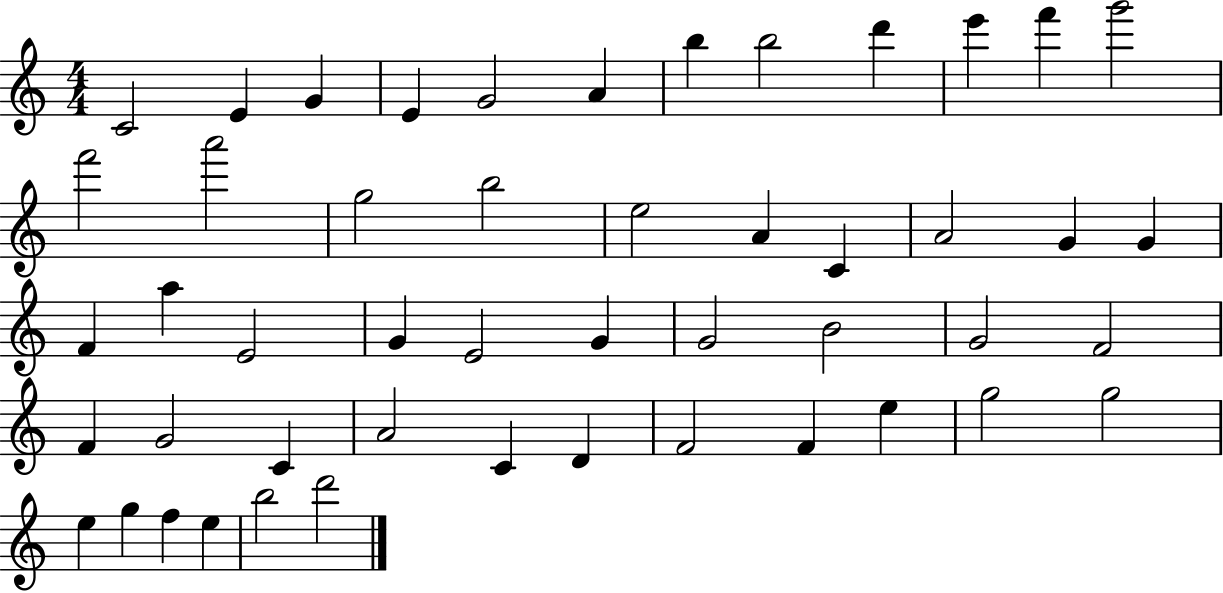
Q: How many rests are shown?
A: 0